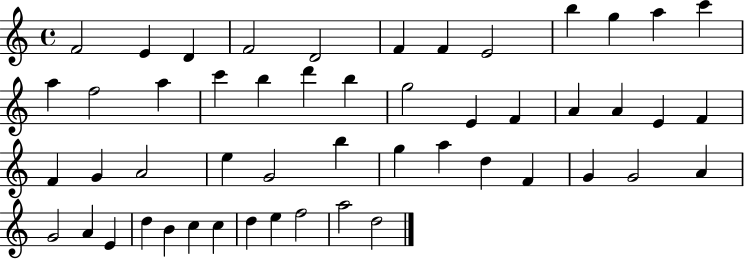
F4/h E4/q D4/q F4/h D4/h F4/q F4/q E4/h B5/q G5/q A5/q C6/q A5/q F5/h A5/q C6/q B5/q D6/q B5/q G5/h E4/q F4/q A4/q A4/q E4/q F4/q F4/q G4/q A4/h E5/q G4/h B5/q G5/q A5/q D5/q F4/q G4/q G4/h A4/q G4/h A4/q E4/q D5/q B4/q C5/q C5/q D5/q E5/q F5/h A5/h D5/h